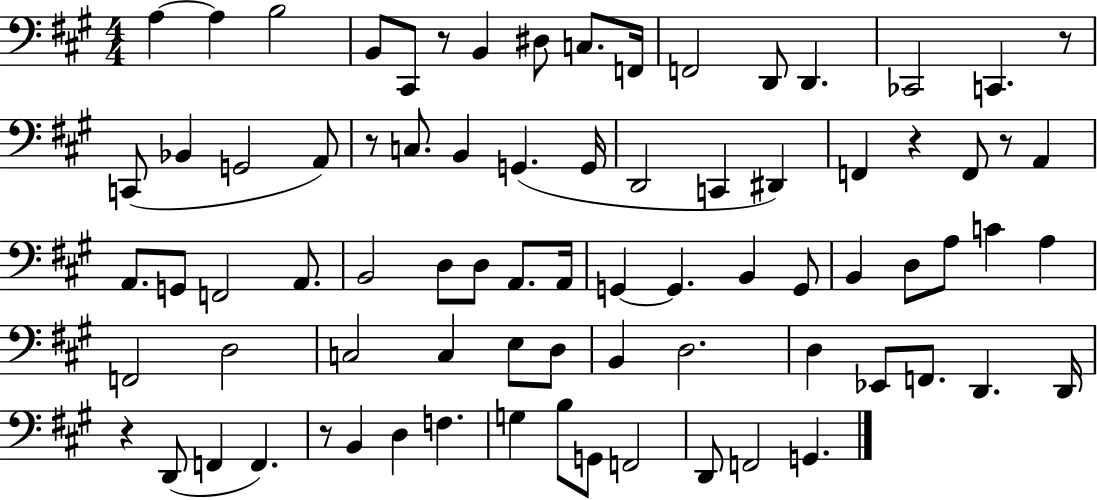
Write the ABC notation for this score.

X:1
T:
M:4/4
L:1/8
K:A clef=bass
A,2- A,2 B,4 | B,, C,, z B,,2 ^D, =C,3/2 =F,,/2 | =F,,4 D,, D,,3 | _C,,4 =C,,3 z |
(=C,, _B,,2 =G,,4 A,,) | z =C,3/2 B,,2 (=G,,3 =G,,/2 | D,,4 =C,,2 ^D,,2) | =F,,2 z2 =F,, z A,,2 |
A,,3/2 =G,, =F,,4 A,,3/2 | B,,4 D, D, A,,3/2 A,,/2 | =G,,2- =G,,3 B,,2 =G,, | B,,2 D, A, =C2 A,2 |
=F,,4 D,4 | =C,4 =C,2 E, D, | B,,2 D,6 | D,2 _E,, =F,,3/2 D,,3 D,,/2 |
z2 (D,, =F,,2 =F,,3) | z B,,2 D,2 =F,3 | =G,2 B, =G,, =F,,4 | D,, =F,,4 =G,,3 |]